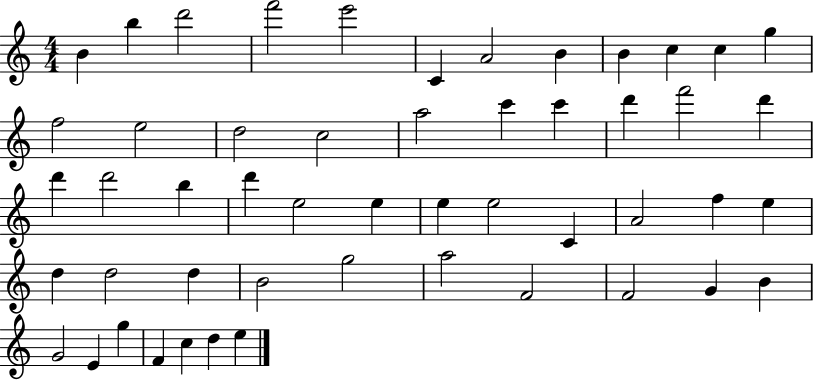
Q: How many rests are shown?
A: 0